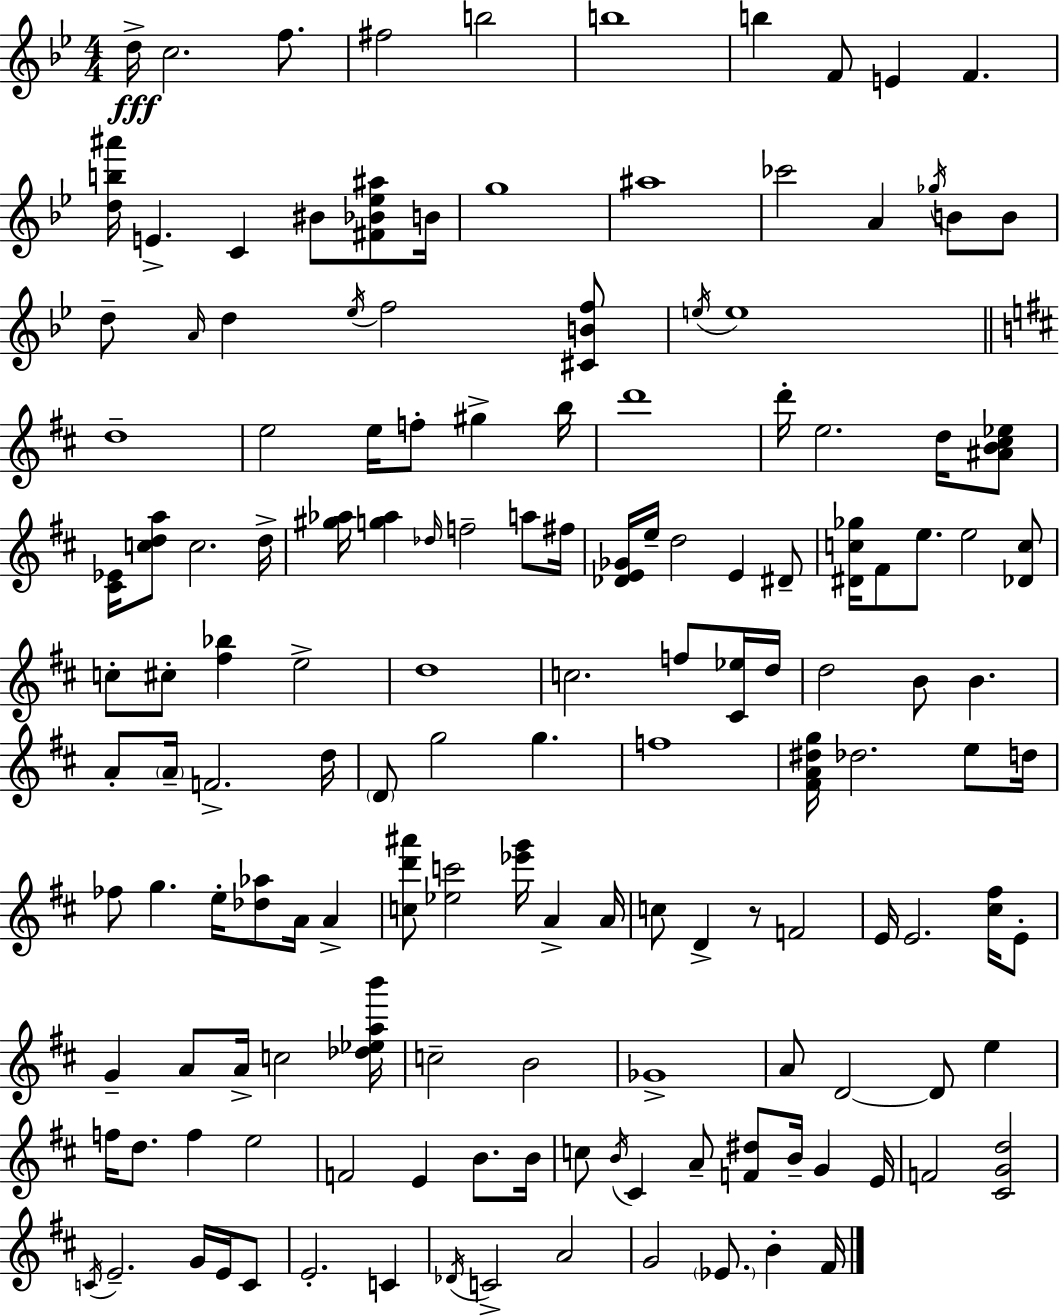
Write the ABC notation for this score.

X:1
T:
M:4/4
L:1/8
K:Bb
!fff!!accent!d/2 c6 f3/2 | ^f4 =b4 | =b8 | =b2 F =E2 F3 |
[d=b^a']/2 !accent!=E3 C2 ^B [^F_B_e^a] =B/2 | g8 | ^a8 | _c'4 A2 {/_g/2} =B =B |
!tenuto!d {A/2} d2 {/e/2} f4 [^C=Bf] | {/=e/2} =e8 ||
K:Bm
!tenuto!d8 | e4 e/2 .=f !accent!^g2 b/2 | d'8 | .d'/2 e6 d/2 [^ABc_e] |
[C_E]/2 [=cda] =c6 !accent!d/2 | [^g_a]/2 [=g_a]2 {_d/2} !tenuto!=f4 =a ^f/2 | [_DE_G]/2 !tenuto!e/2 =d4 E2 !tenuto!^D | [^D=c_g]/2 F e3/2 e4 [_D=c] |
.=c .^c [f_b]2 !accent!e4 | d8 | =c6 =f [^C_e]/2 d/2 | d4 B B3 |
.A !tenuto!A/2 !accent!=F6 d/2 | D g4 g3 | =f8 | [FA^dg]/2 _d6 e =d/2 |
_f g3 .e/2 [_d_a] =A/2 !accent!=A2 | [=cd'^a'] [_e=c']4 [_e'g']/2 !accent!=A2 =A/2 | =c !accent!D2 z =F4 | E/2 E6 [cf]/2 .E |
!tenuto!G2 A !accent!A/2 =c4 [_d_eab']/2 | !tenuto!=c4 B4 | !accent!_G8 | A D4- D e2 |
=f/2 d3/2 =f2 e4 | =F4 E2 B3/2 B/2 | =c {/B/2} ^C2 !tenuto!A [=F^d] !tenuto!B/2 G2 E/2 | =F4 [CGd]4 |
{/=C/2} !tenuto!E6 G/2 E/2 =C | .E6 =C2 | {/_D/2} !accent!=C4 A4 | G4 _E3/2 .B2 F/2 |]